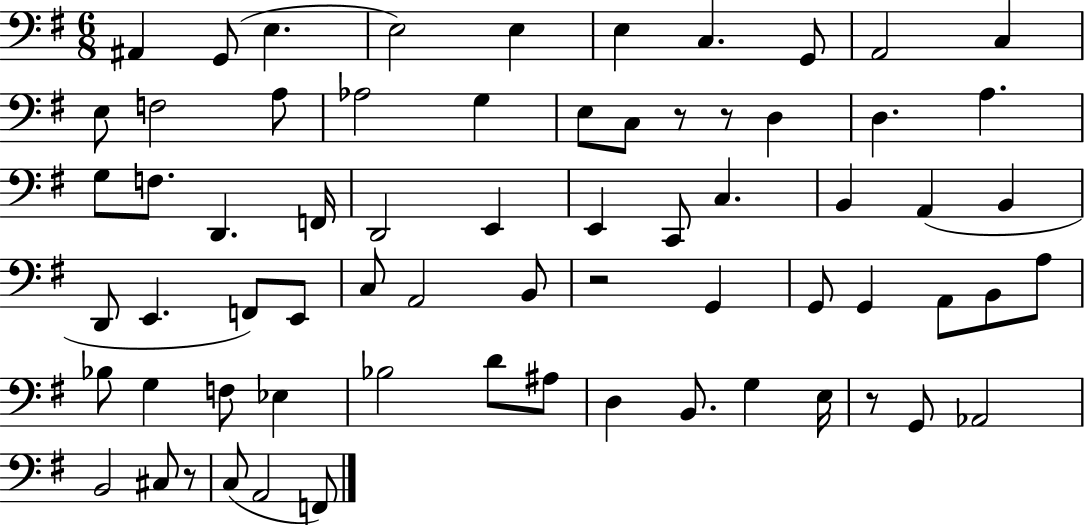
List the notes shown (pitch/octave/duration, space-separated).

A#2/q G2/e E3/q. E3/h E3/q E3/q C3/q. G2/e A2/h C3/q E3/e F3/h A3/e Ab3/h G3/q E3/e C3/e R/e R/e D3/q D3/q. A3/q. G3/e F3/e. D2/q. F2/s D2/h E2/q E2/q C2/e C3/q. B2/q A2/q B2/q D2/e E2/q. F2/e E2/e C3/e A2/h B2/e R/h G2/q G2/e G2/q A2/e B2/e A3/e Bb3/e G3/q F3/e Eb3/q Bb3/h D4/e A#3/e D3/q B2/e. G3/q E3/s R/e G2/e Ab2/h B2/h C#3/e R/e C3/e A2/h F2/e